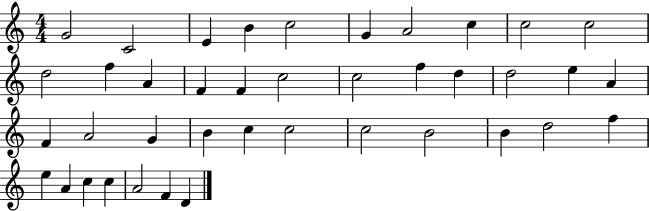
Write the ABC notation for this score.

X:1
T:
M:4/4
L:1/8
K:C
G4 C4 | E2 B2 c4 | G2 A4 c2 | c4 c4 |
d4 f2 A2 | F2 F2 c4 | c4 f2 d2 | d4 e2 A2 |
F2 A4 G2 | B2 c2 c4 | c4 B4 | B2 d4 f2 |
e2 A2 c2 c2 | A4 F2 D2 |]